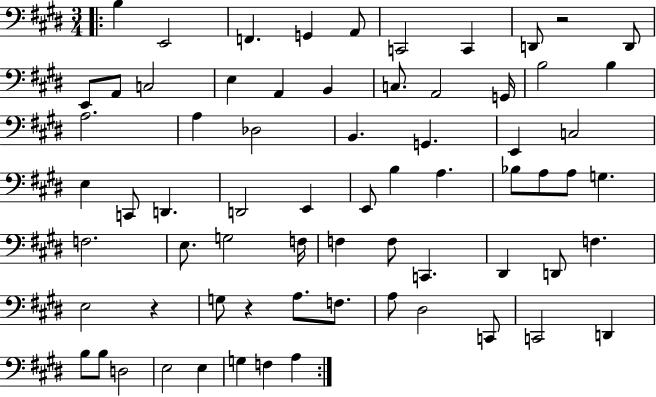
B3/q E2/h F2/q. G2/q A2/e C2/h C2/q D2/e R/h D2/e E2/e A2/e C3/h E3/q A2/q B2/q C3/e. A2/h G2/s B3/h B3/q A3/h. A3/q Db3/h B2/q. G2/q. E2/q C3/h E3/q C2/e D2/q. D2/h E2/q E2/e B3/q A3/q. Bb3/e A3/e A3/e G3/q. F3/h. E3/e. G3/h F3/s F3/q F3/e C2/q. D#2/q D2/e F3/q. E3/h R/q G3/e R/q A3/e. F3/e. A3/e D#3/h C2/e C2/h D2/q B3/e B3/e D3/h E3/h E3/q G3/q F3/q A3/q